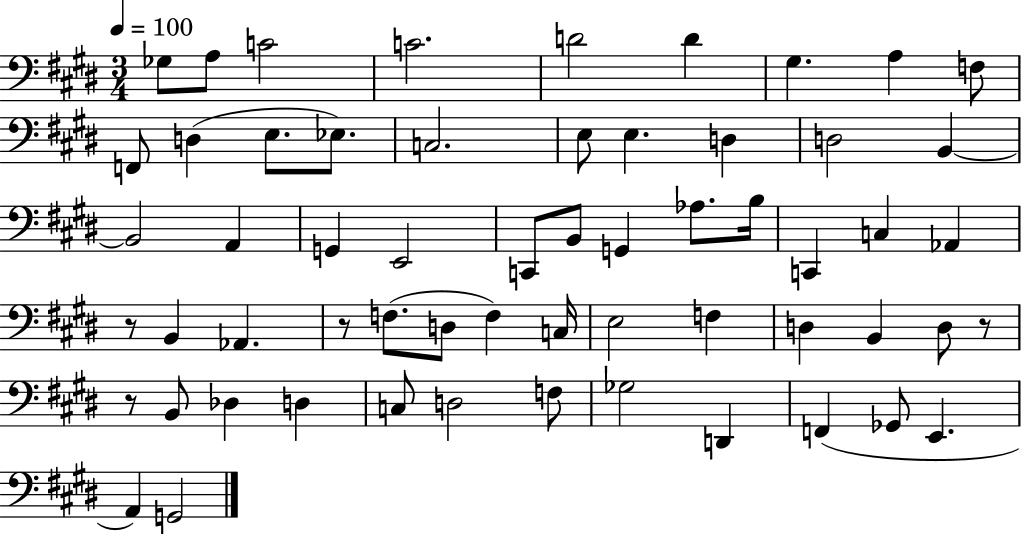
Gb3/e A3/e C4/h C4/h. D4/h D4/q G#3/q. A3/q F3/e F2/e D3/q E3/e. Eb3/e. C3/h. E3/e E3/q. D3/q D3/h B2/q B2/h A2/q G2/q E2/h C2/e B2/e G2/q Ab3/e. B3/s C2/q C3/q Ab2/q R/e B2/q Ab2/q. R/e F3/e. D3/e F3/q C3/s E3/h F3/q D3/q B2/q D3/e R/e R/e B2/e Db3/q D3/q C3/e D3/h F3/e Gb3/h D2/q F2/q Gb2/e E2/q. A2/q G2/h